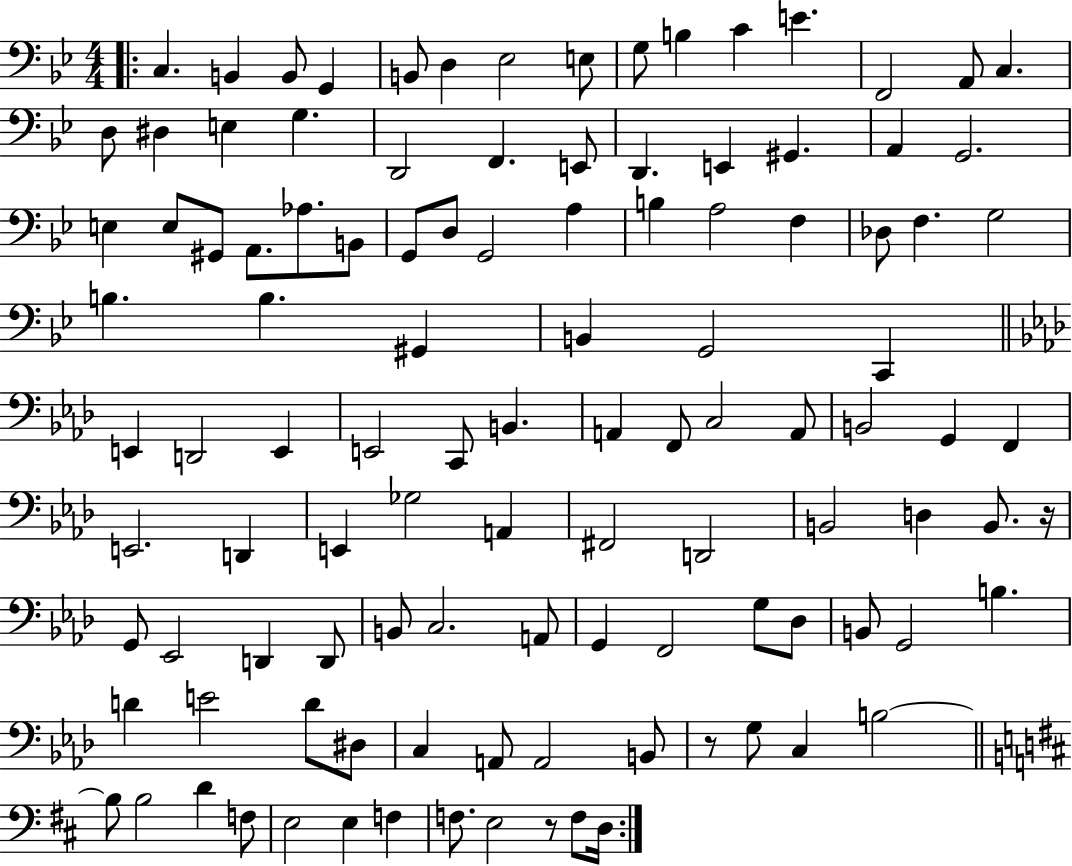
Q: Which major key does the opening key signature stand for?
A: Bb major